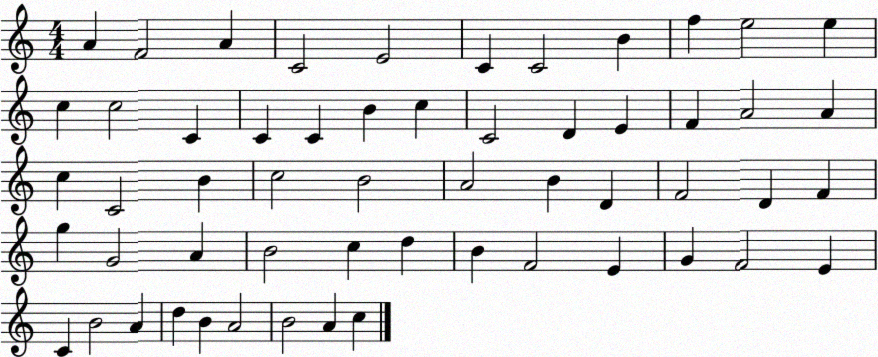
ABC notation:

X:1
T:
M:4/4
L:1/8
K:C
A2 F4 A2 | C4 E4 | C2 C4 B2 | f2 e4 e2 |
c2 c4 C2 | C2 C2 B2 c2 | C4 D2 E2 | F2 A4 A2 |
c2 C4 B2 | c4 B4 | A4 B2 D2 | F4 D2 F2 |
g2 G4 A2 | B4 c2 d2 | B2 F4 E2 | G2 F4 E2 |
C2 B4 A2 | d2 B2 A4 | B4 A2 c2 |]